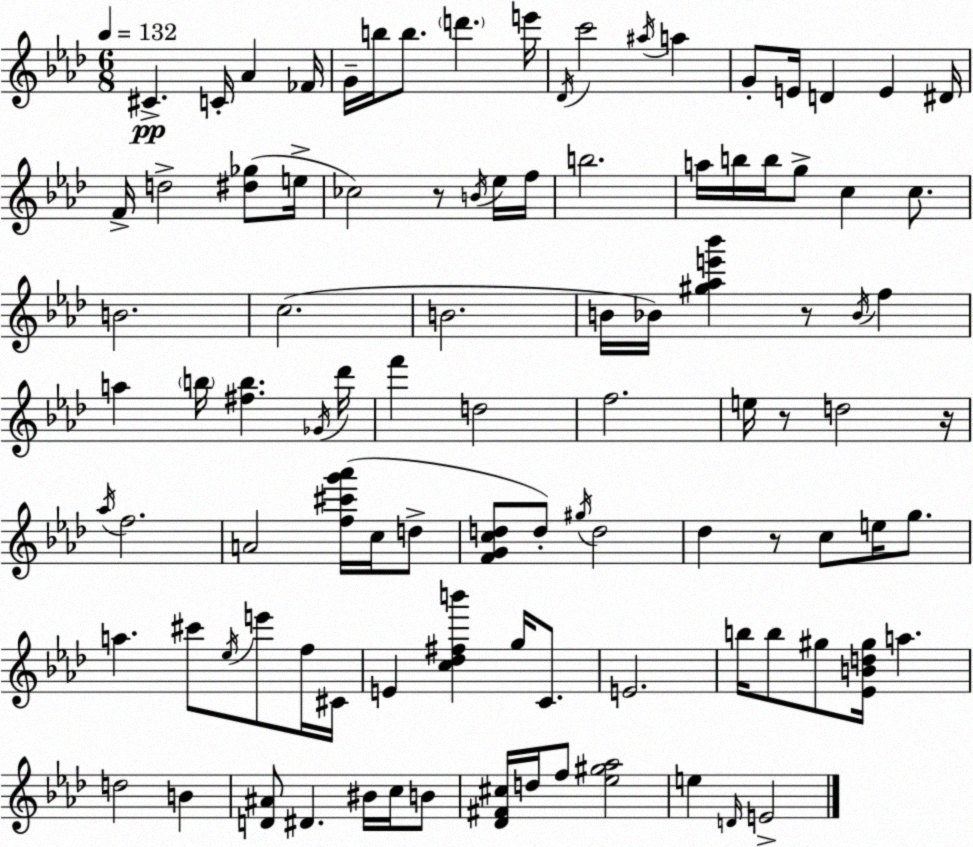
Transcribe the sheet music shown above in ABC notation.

X:1
T:
M:6/8
L:1/8
Q:1/4=132
K:Ab
!pp!!accent!^C3 .=C/2 A2 _F/2 | !tenuto!G/2 =b/2 =b3/2 =d'3 =e'/2 | {/D/2} c'4 {/^a/2} =a2 | .G =E/2 =D2 =E2 ^D/2 |
!accent!F/2 !accent!=d4 ([^d_g] !accent!=e/2 | _c4) z {/=B/2} e/2 f/2 | =b6 | =a/2 =b/2 =b/2 !accent!g c2 c3/2 |
=B6 | (c6 | =B6 | =B/2 _B/2) [^ga=e'_b']2 z {/_B/2} f2 |
=a2 =b/2 [^f=b]3 {/_G/2} d'/2 | f'2 =d4 | f6 | =e/2 z =d4 z/2 |
{/a/2} f6 | =A4 ([f^c'g'_a']/2 =c/2 !accent!=d | [FGc=d] .=d) {/^g/2} =d4 | d2 z c =e/2 g3/2 |
=a3 ^c' {/e/2} =e' f/2 ^C/2 | =E2 [cd^f=b']2 g/2 C3/2 | =E6 | =b/2 =b ^g [E=B=d^g]/2 =a3 |
=d4 =B2 | [=D^A] ^D3 ^B/2 c/2 =B | [D^F^c]/2 =d/2 =f [e^ga]4 | =e2 {=D/2} !accent!=E4 |]